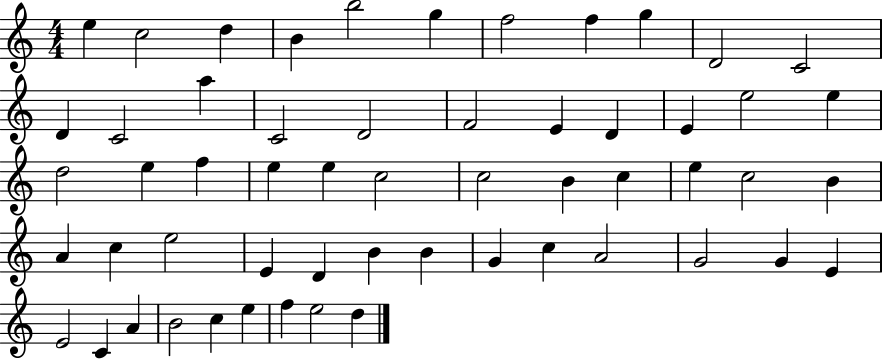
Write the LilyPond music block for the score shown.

{
  \clef treble
  \numericTimeSignature
  \time 4/4
  \key c \major
  e''4 c''2 d''4 | b'4 b''2 g''4 | f''2 f''4 g''4 | d'2 c'2 | \break d'4 c'2 a''4 | c'2 d'2 | f'2 e'4 d'4 | e'4 e''2 e''4 | \break d''2 e''4 f''4 | e''4 e''4 c''2 | c''2 b'4 c''4 | e''4 c''2 b'4 | \break a'4 c''4 e''2 | e'4 d'4 b'4 b'4 | g'4 c''4 a'2 | g'2 g'4 e'4 | \break e'2 c'4 a'4 | b'2 c''4 e''4 | f''4 e''2 d''4 | \bar "|."
}